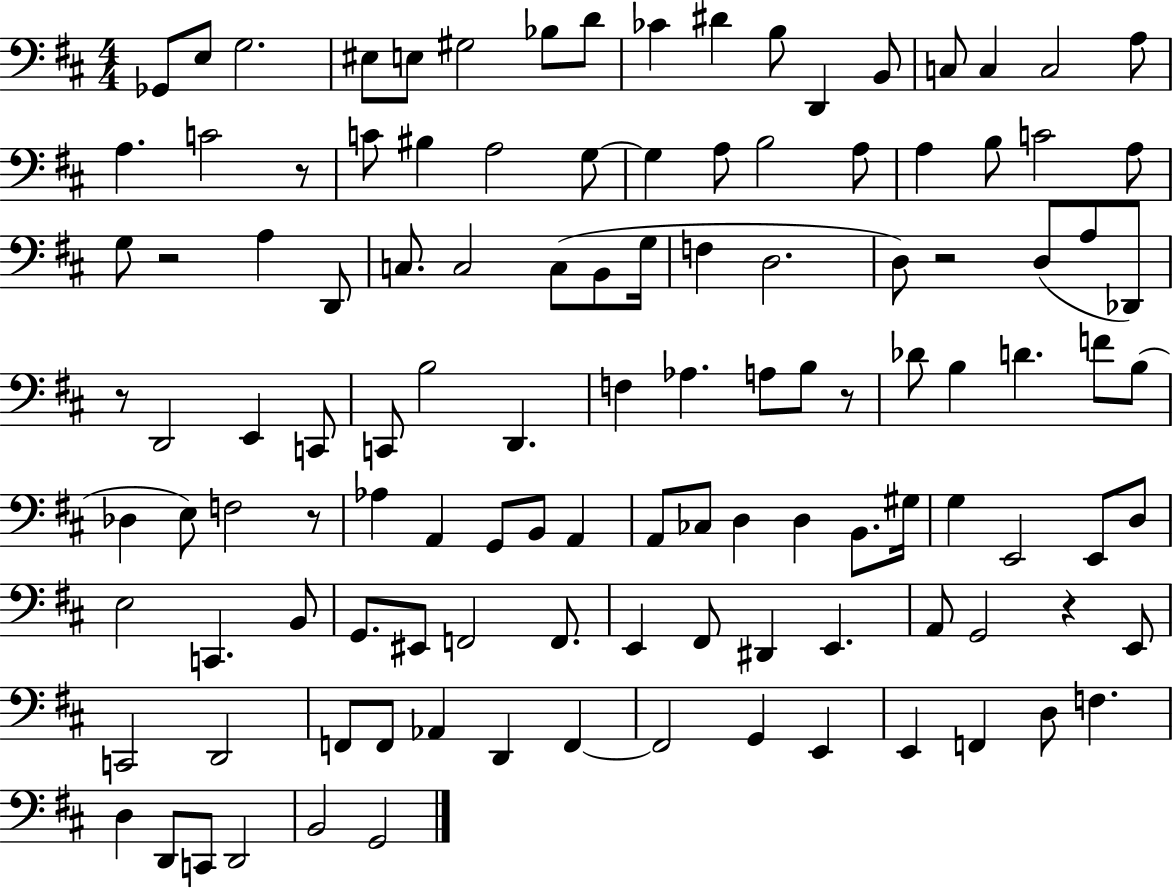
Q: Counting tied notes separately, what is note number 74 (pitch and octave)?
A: G#3